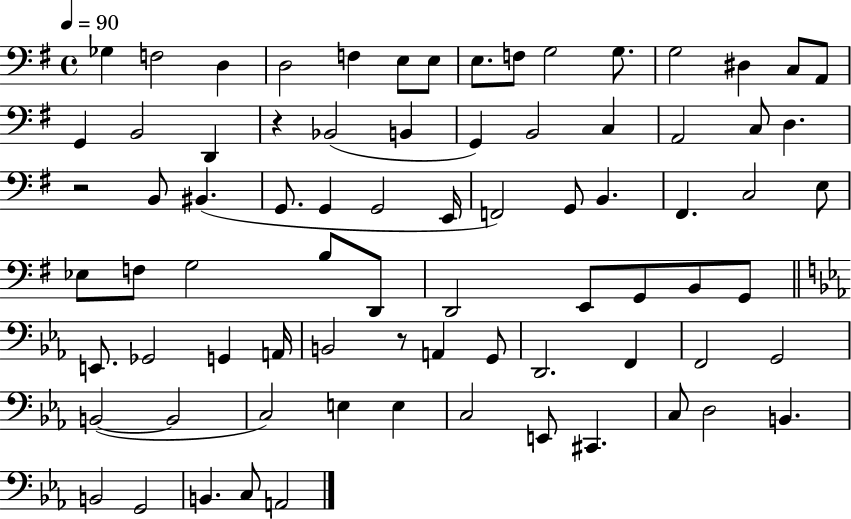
Gb3/q F3/h D3/q D3/h F3/q E3/e E3/e E3/e. F3/e G3/h G3/e. G3/h D#3/q C3/e A2/e G2/q B2/h D2/q R/q Bb2/h B2/q G2/q B2/h C3/q A2/h C3/e D3/q. R/h B2/e B#2/q. G2/e. G2/q G2/h E2/s F2/h G2/e B2/q. F#2/q. C3/h E3/e Eb3/e F3/e G3/h B3/e D2/e D2/h E2/e G2/e B2/e G2/e E2/e. Gb2/h G2/q A2/s B2/h R/e A2/q G2/e D2/h. F2/q F2/h G2/h B2/h B2/h C3/h E3/q E3/q C3/h E2/e C#2/q. C3/e D3/h B2/q. B2/h G2/h B2/q. C3/e A2/h